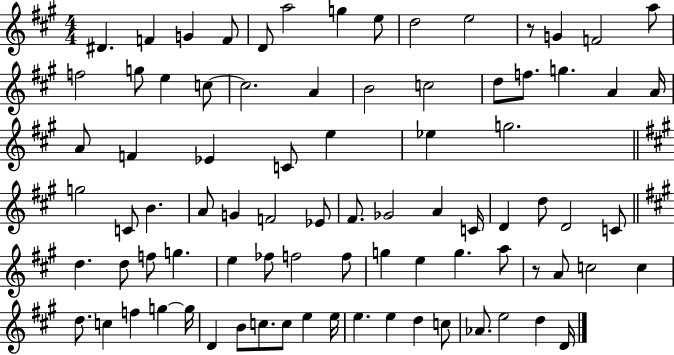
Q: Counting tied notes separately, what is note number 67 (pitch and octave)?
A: G5